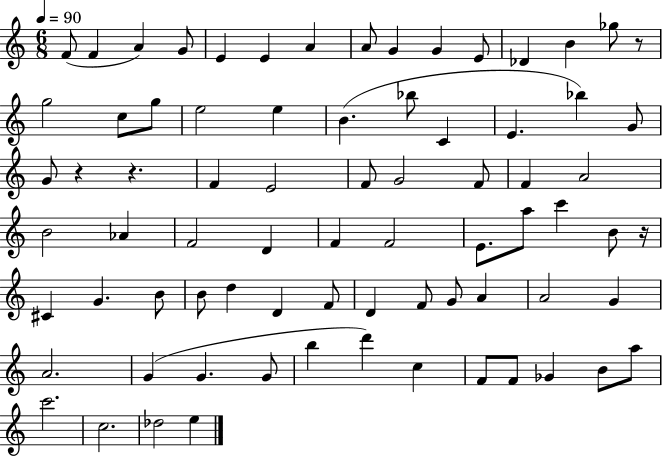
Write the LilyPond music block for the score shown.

{
  \clef treble
  \numericTimeSignature
  \time 6/8
  \key c \major
  \tempo 4 = 90
  f'8( f'4 a'4) g'8 | e'4 e'4 a'4 | a'8 g'4 g'4 e'8 | des'4 b'4 ges''8 r8 | \break g''2 c''8 g''8 | e''2 e''4 | b'4.( bes''8 c'4 | e'4. bes''4) g'8 | \break g'8 r4 r4. | f'4 e'2 | f'8 g'2 f'8 | f'4 a'2 | \break b'2 aes'4 | f'2 d'4 | f'4 f'2 | e'8. a''8 c'''4 b'8 r16 | \break cis'4 g'4. b'8 | b'8 d''4 d'4 f'8 | d'4 f'8 g'8 a'4 | a'2 g'4 | \break a'2. | g'4( g'4. g'8 | b''4 d'''4) c''4 | f'8 f'8 ges'4 b'8 a''8 | \break c'''2. | c''2. | des''2 e''4 | \bar "|."
}